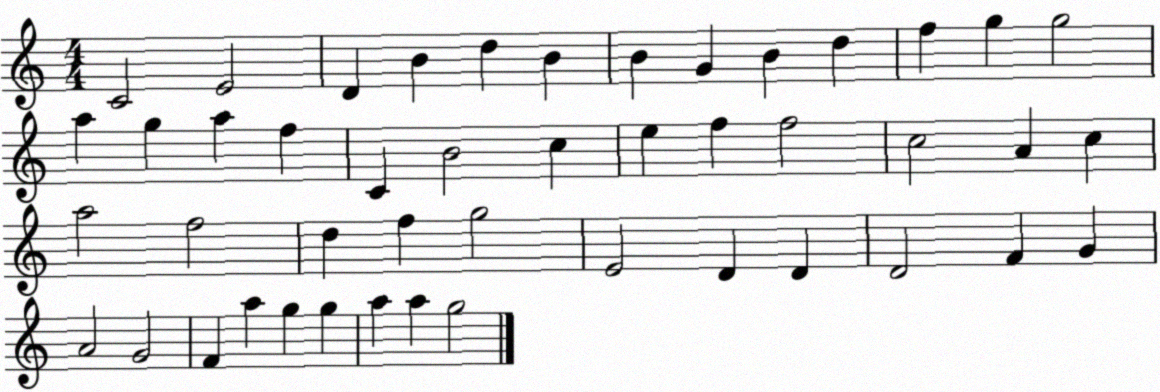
X:1
T:
M:4/4
L:1/8
K:C
C4 E4 | D2 B2 d2 B2 | B2 G2 B2 d2 | f2 g2 g4 |
a2 g2 a2 f2 | C2 B4 c2 | e2 f2 f4 | c4 A2 c2 |
a4 f4 | d2 f2 g4 | E4 D2 D2 | D4 F2 G2 |
A4 G4 | F2 a2 g2 g2 | a2 a2 g4 |]